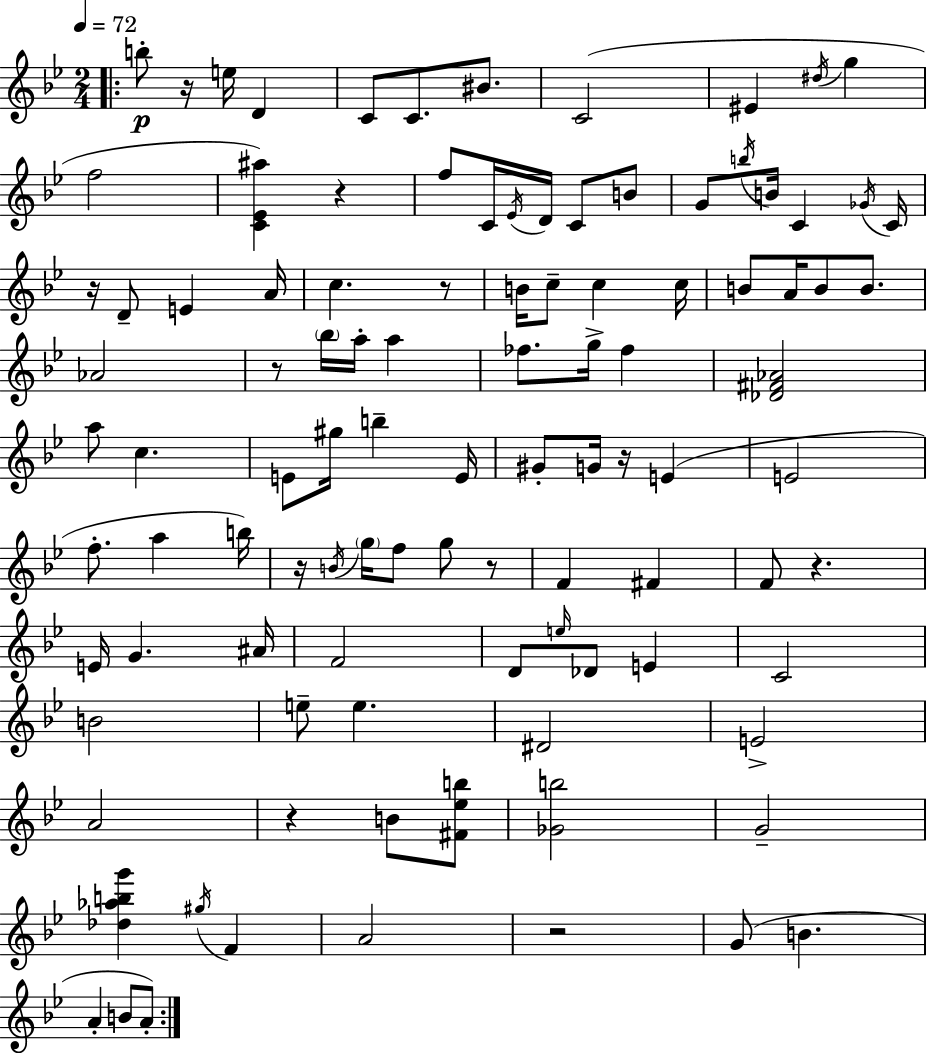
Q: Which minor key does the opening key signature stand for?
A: G minor